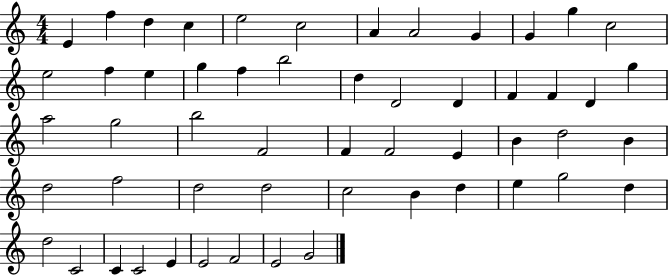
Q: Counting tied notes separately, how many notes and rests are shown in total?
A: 54